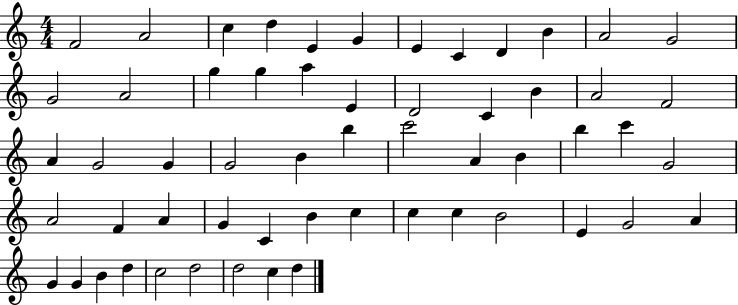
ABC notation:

X:1
T:
M:4/4
L:1/8
K:C
F4 A4 | c2 d2 E2 G2 | E2 C2 D2 B2 | A4 G4 |
G4 A4 | g2 g2 a2 E2 | D4 C2 B2 | A4 F4 |
A2 G4 G2 | G4 B2 b2 | c'4 A2 B2 | b2 c'2 G4 |
A4 F2 A2 | G2 C2 B2 c2 | c2 c2 B4 | E2 G4 A2 |
G2 G2 B2 d2 | c4 d4 | d4 c2 d2 |]